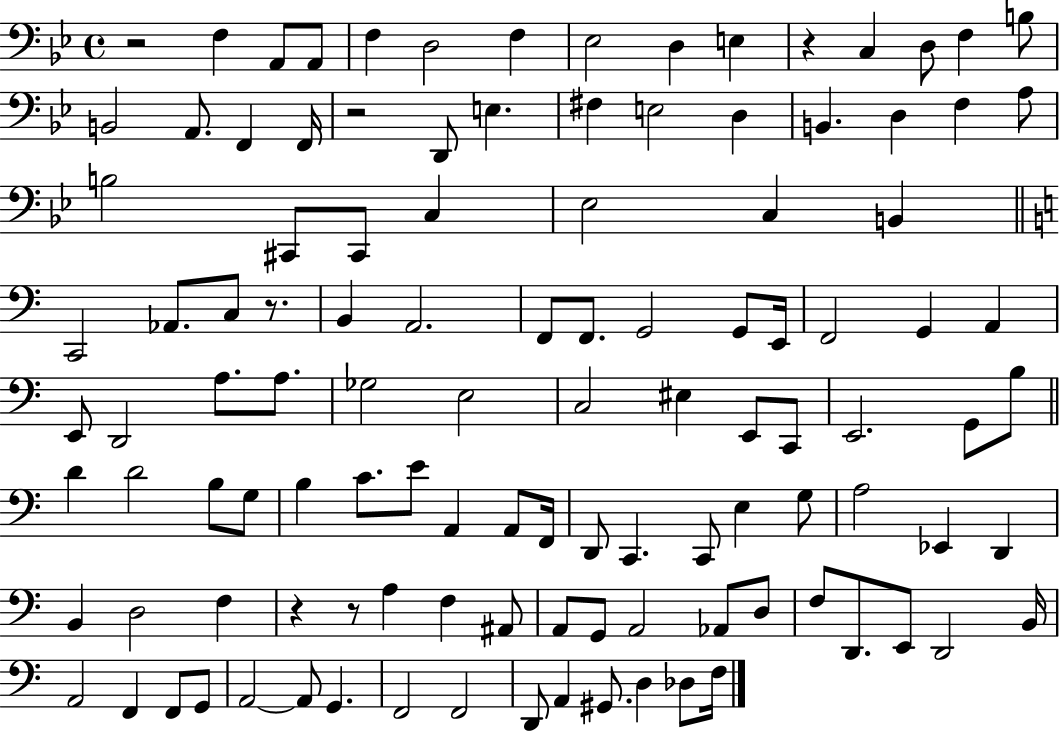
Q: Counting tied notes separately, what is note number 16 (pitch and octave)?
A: F2